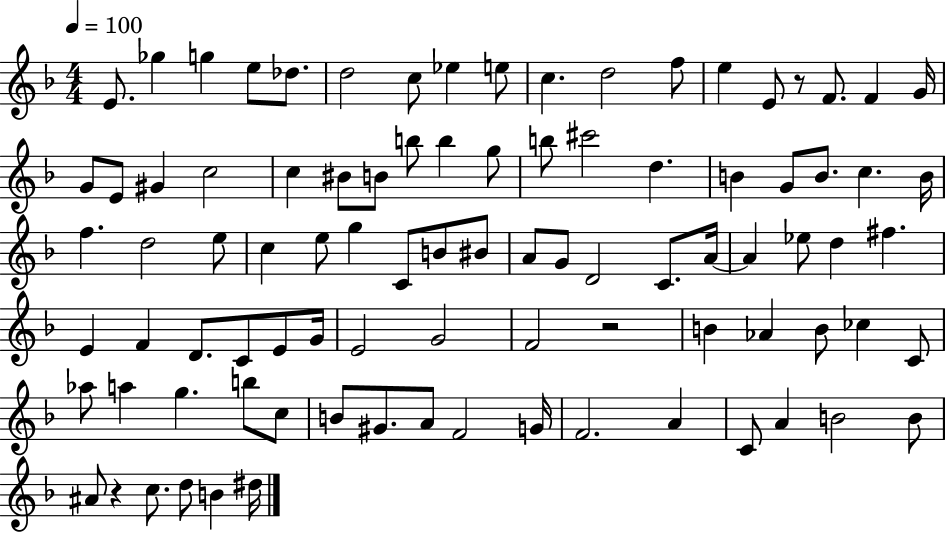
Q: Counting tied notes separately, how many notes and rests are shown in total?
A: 91